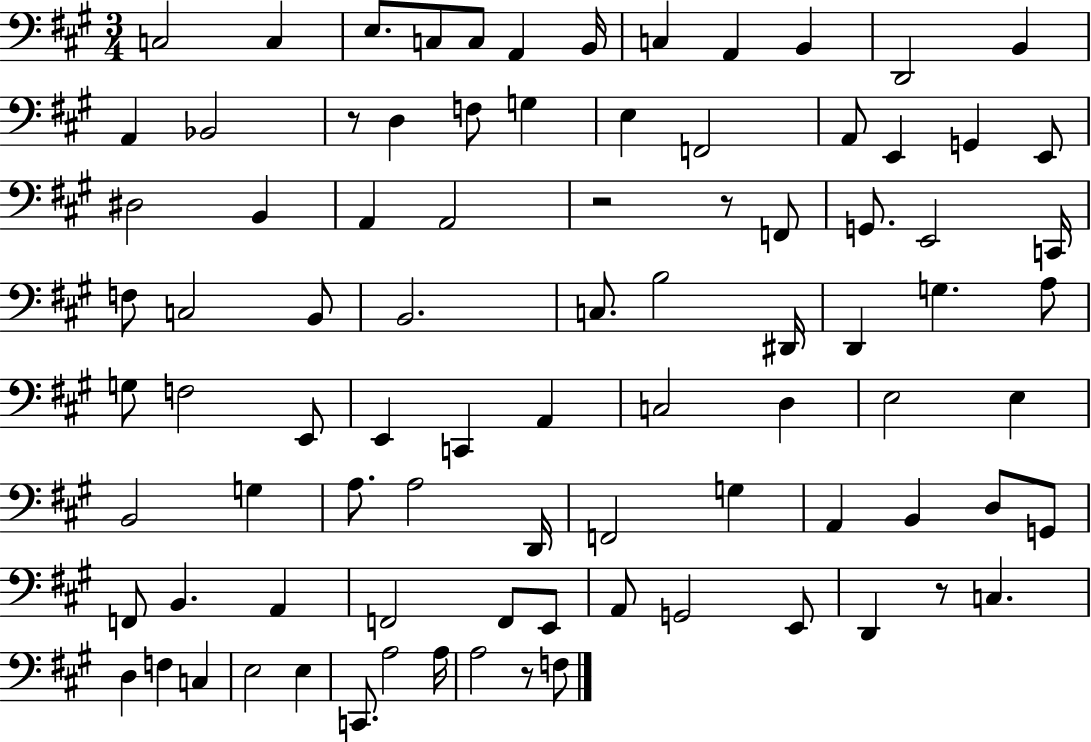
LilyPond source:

{
  \clef bass
  \numericTimeSignature
  \time 3/4
  \key a \major
  c2 c4 | e8. c8 c8 a,4 b,16 | c4 a,4 b,4 | d,2 b,4 | \break a,4 bes,2 | r8 d4 f8 g4 | e4 f,2 | a,8 e,4 g,4 e,8 | \break dis2 b,4 | a,4 a,2 | r2 r8 f,8 | g,8. e,2 c,16 | \break f8 c2 b,8 | b,2. | c8. b2 dis,16 | d,4 g4. a8 | \break g8 f2 e,8 | e,4 c,4 a,4 | c2 d4 | e2 e4 | \break b,2 g4 | a8. a2 d,16 | f,2 g4 | a,4 b,4 d8 g,8 | \break f,8 b,4. a,4 | f,2 f,8 e,8 | a,8 g,2 e,8 | d,4 r8 c4. | \break d4 f4 c4 | e2 e4 | c,8. a2 a16 | a2 r8 f8 | \break \bar "|."
}